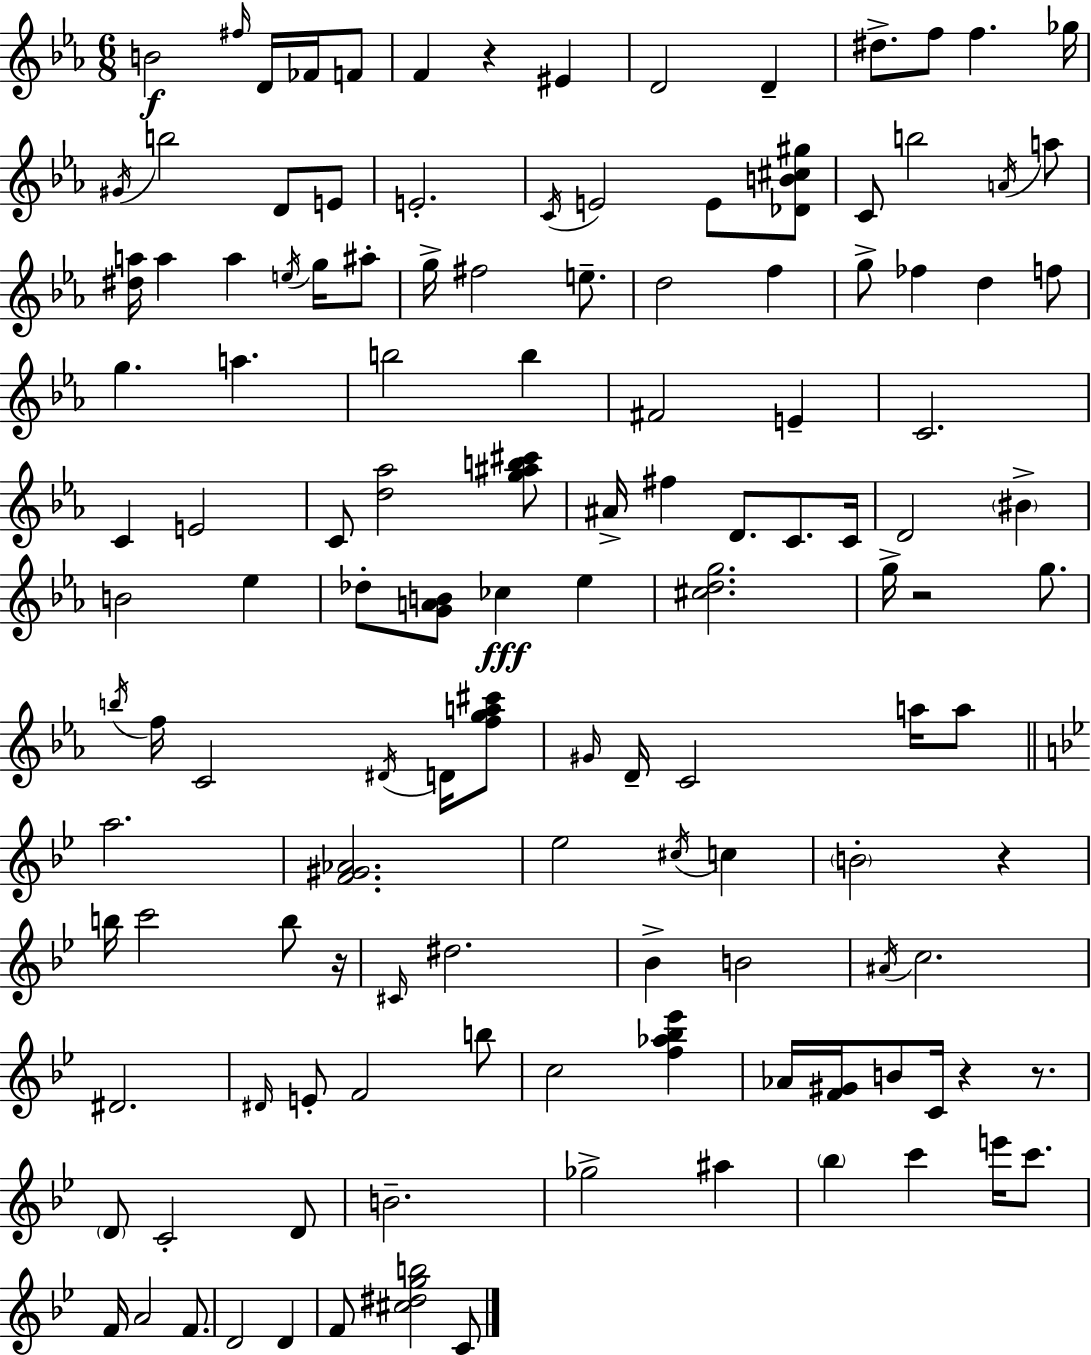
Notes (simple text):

B4/h {F#5/s} D4/s Fb4/s F4/e F4/q R/q E#4/q D4/h D4/q D#5/e. F5/e F5/q. Gb5/s {G#4/s} B5/h D4/e E4/e E4/h. {C4/s} E4/h E4/e [Db4,B4,C#5,G#5]/e C4/e B5/h {A4/s} A5/e [D#5,A5]/s A5/q A5/q {E5/s} G5/s A#5/e G5/s F#5/h E5/e. D5/h F5/q G5/e Fb5/q D5/q F5/e G5/q. A5/q. B5/h B5/q F#4/h E4/q C4/h. C4/q E4/h C4/e [D5,Ab5]/h [G5,A#5,B5,C#6]/e A#4/s F#5/q D4/e. C4/e. C4/s D4/h B#4/q B4/h Eb5/q Db5/e [G4,A4,B4]/e Cb5/q Eb5/q [C#5,D5,G5]/h. G5/s R/h G5/e. {B5/s} F5/s C4/h {D#4/s} D4/s [F5,G5,A5,C#6]/e {G#4/s} D4/s C4/h A5/s A5/e A5/h. [F4,G#4,Ab4]/h. Eb5/h {C#5/s} C5/q B4/h R/q B5/s C6/h B5/e R/s {C#4/s} D#5/h. Bb4/q B4/h {A#4/s} C5/h. D#4/h. {D#4/s} E4/e F4/h B5/e C5/h [F5,Ab5,Bb5,Eb6]/q Ab4/s [F4,G#4]/s B4/e C4/s R/q R/e. D4/e C4/h D4/e B4/h. Gb5/h A#5/q Bb5/q C6/q E6/s C6/e. F4/s A4/h F4/e. D4/h D4/q F4/e [C#5,D#5,G5,B5]/h C4/e